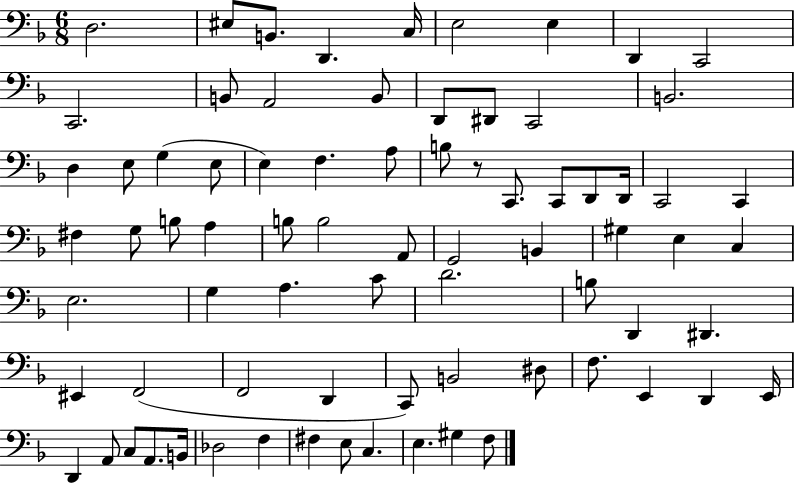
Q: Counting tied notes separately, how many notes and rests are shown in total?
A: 76